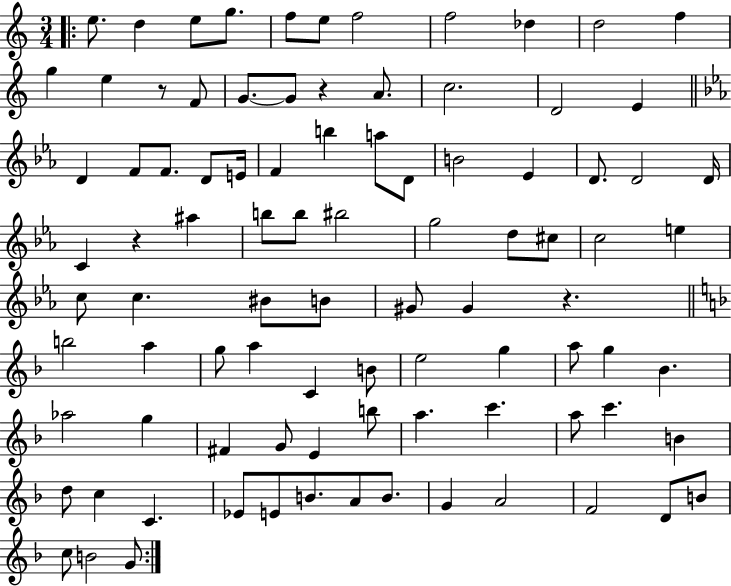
X:1
T:
M:3/4
L:1/8
K:C
|: e3/2 d2 e g3/2 | f e f4 | f4 _d2 | d4 f2 |
g2 e2 z F | G3/2- G z2 A3/2 | c6 | D4 E2 ||
K:Cm
D2 F F3/2 D =E/2 | F2 =b2 =a D | =B4 E2 | D3/2 D4 D/2 |
C2 z2 ^a2 | =b =b ^b4 | g4 d ^c | c4 =e2 |
c c3 ^B =B | ^G ^G2 z3 ||
K:F
=b4 a2 | g a2 C2 =B | e4 g2 | a g2 B3 |
_a4 g2 | ^F2 G E2 =b | a3 c'3 | a c'3 =B2 |
d c2 C3 | _E =E =B3/2 A =B3/2 | G2 A4 | F4 D =B |
c =B4 G :|